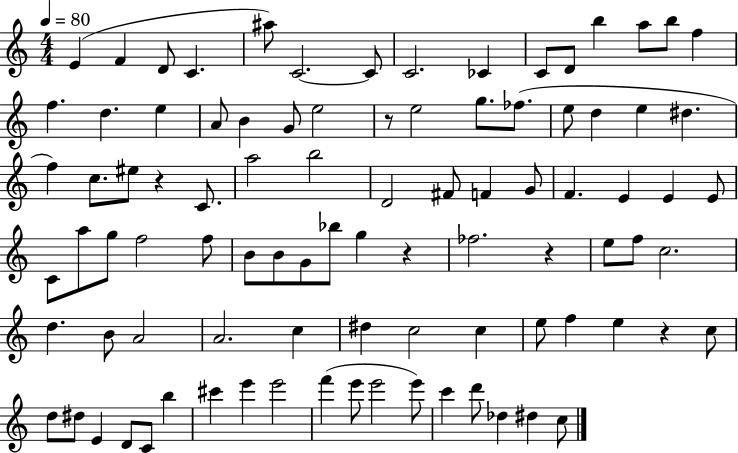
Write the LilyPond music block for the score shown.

{
  \clef treble
  \numericTimeSignature
  \time 4/4
  \key c \major
  \tempo 4 = 80
  e'4( f'4 d'8 c'4. | ais''8) c'2.~ c'8 | c'2. ces'4 | c'8 d'8 b''4 a''8 b''8 f''4 | \break f''4. d''4. e''4 | a'8 b'4 g'8 e''2 | r8 e''2 g''8. fes''8.( | e''8 d''4 e''4 dis''4. | \break f''4) c''8. eis''8 r4 c'8. | a''2 b''2 | d'2 fis'8 f'4 g'8 | f'4. e'4 e'4 e'8 | \break c'8 a''8 g''8 f''2 f''8 | b'8 b'8 g'8 bes''8 g''4 r4 | fes''2. r4 | e''8 f''8 c''2. | \break d''4. b'8 a'2 | a'2. c''4 | dis''4 c''2 c''4 | e''8 f''4 e''4 r4 c''8 | \break d''8 dis''8 e'4 d'8 c'8 b''4 | cis'''4 e'''4 e'''2 | f'''4( e'''8 e'''2 e'''8) | c'''4 d'''8 des''4 dis''4 c''8 | \break \bar "|."
}